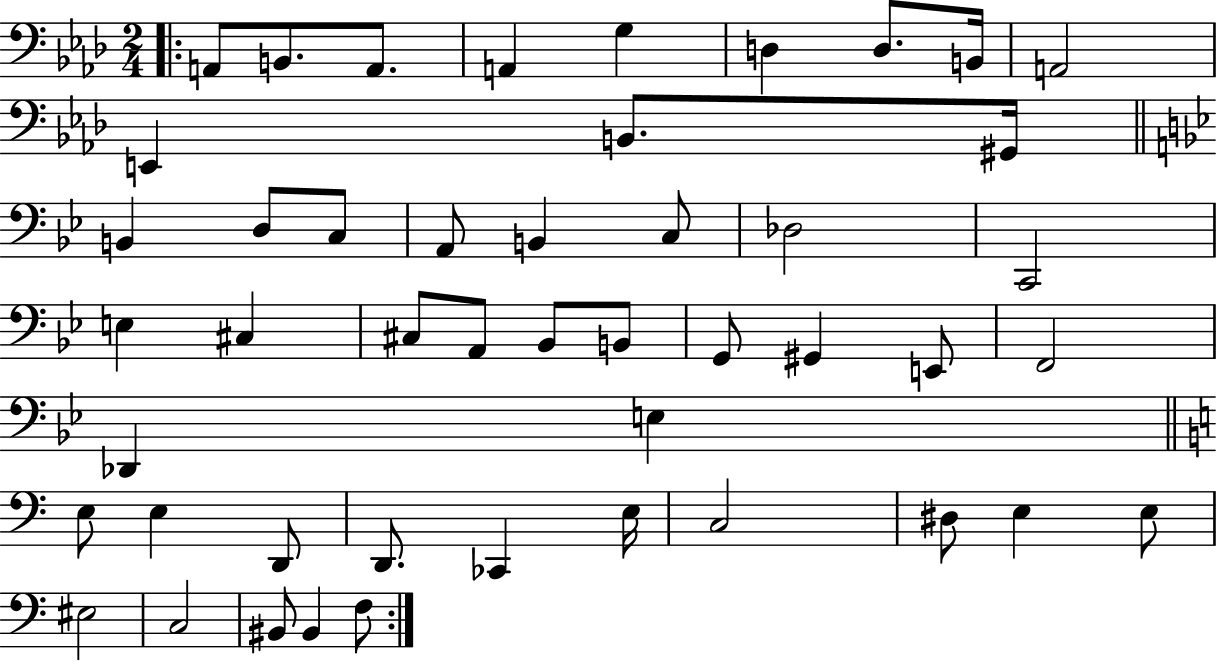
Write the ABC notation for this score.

X:1
T:
M:2/4
L:1/8
K:Ab clef=bass
|: =A,, =B,,3/2 =A,,3/2 | =A,,2 G,2 | =D,2 =D,3/2 =B,,/2 | =A,,4 |
=E,,2 =B,,3/2 ^G,,/2 ||
K:Bb clef=bass
=B,,2 D, C, | A,, =B,,2 C, | _D,4 | C,,4 |
=E,2 ^C,2 | ^C, A,, B,, =B,, | G,, ^G,,2 =E,, | F,,4 |
_D,,2 =E,2 ||
K:Am clef=bass
E, E,2 D,, | D,,3/2 _C,,2 E,/2 | C,4 | ^D, E,2 E, |
^E,4 | C,4 | ^B,, ^B,,2 F, :|